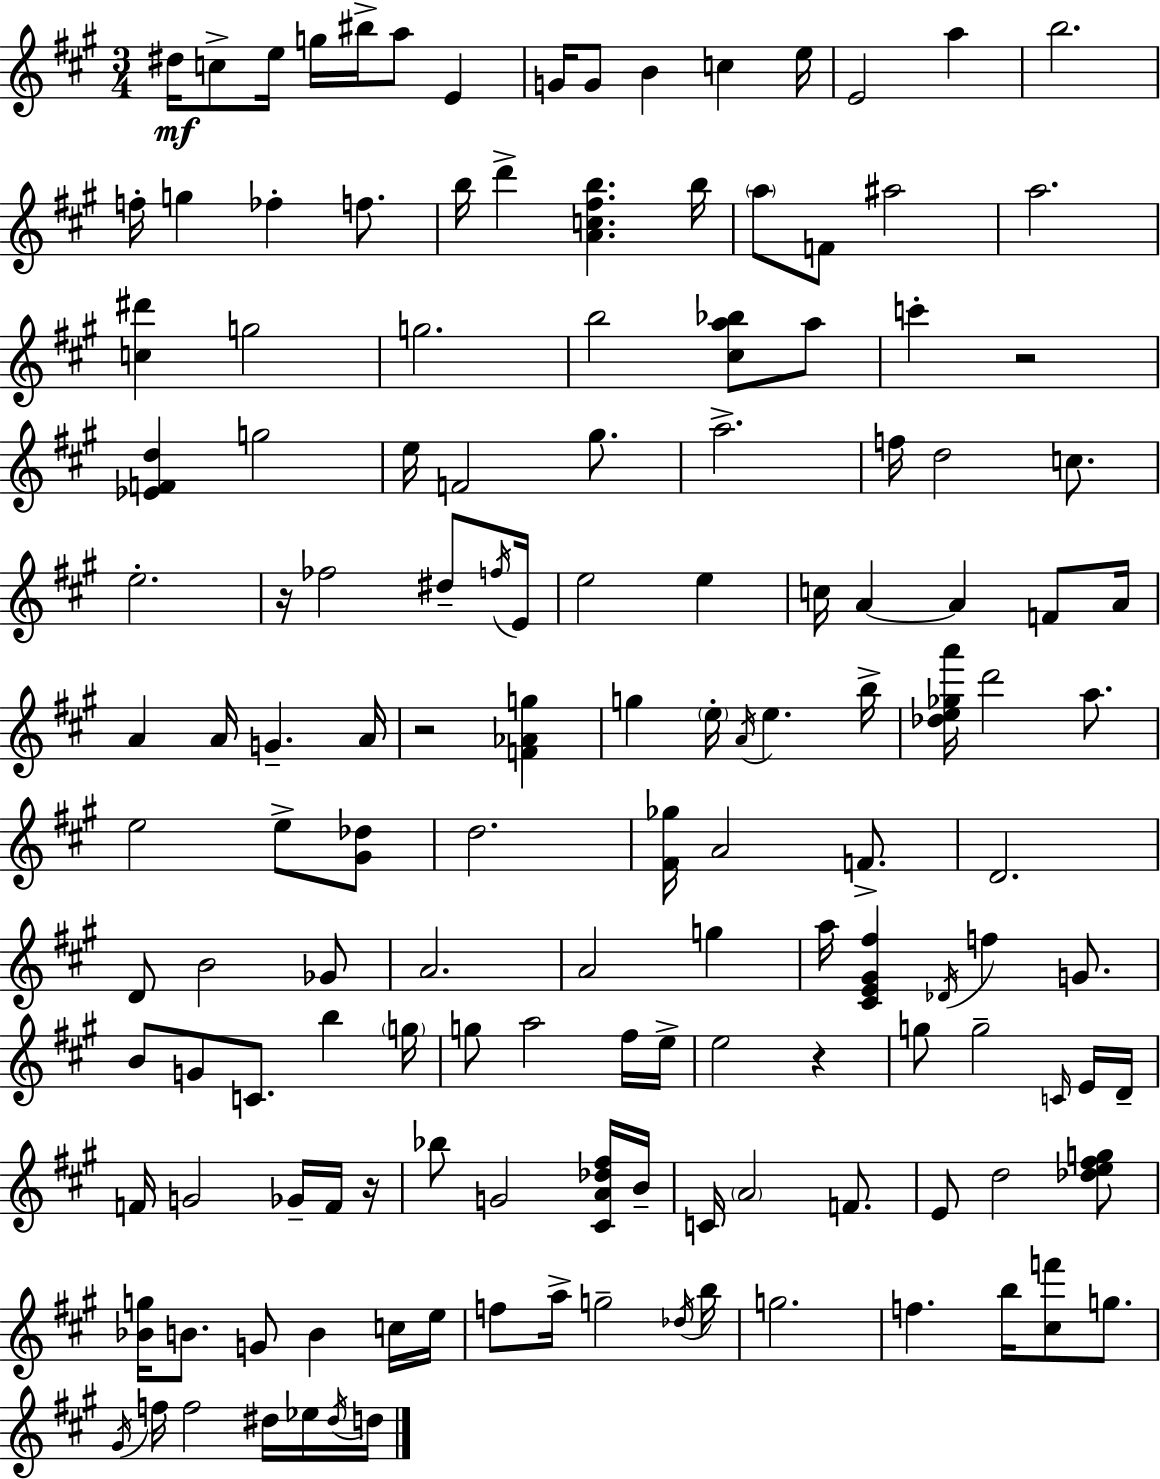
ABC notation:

X:1
T:
M:3/4
L:1/8
K:A
!mf!^d/2 !accent!=c e/2 =g/2 !accent!^b/2 a E2 | =G/2 =G B2 =c2 e/2 | E4 a2 | b6 |
.=f/2 =g2 ._f2 =f3/2 | b/2 !accent!d'2 [A=cfb]3 b/2 | a =F ^a4 | a6 |
[=c^d']2 =g4 | =g6 | b4 [ca_b] a | .=c'2 z4 |
[_E=Fd]2 =g4 | e/2 =F4 g3/2 | !accent!a6 | =f/2 d4 =c3/2 |
.e6 | z/2 _f4 !tenuto!^d {/=f/2} E/2 | e4 e2 | =c/2 A2- A2 =F A/2 |
A2 A/2 !tenuto!=G3 A/2 | z4 [=F_A=g]2 | =g2 .e/2 {/A/2} e3 !accent!b/2 | [_de_ga']/2 =d'4 a3/2 |
e4 !accent!e [G_d] | d6 | [F_g]/2 A4 !accent!=F3/2 | D6 |
D B4 _G | A6 | A4 =g2 | a/2 [CEGf]2 {/_D/2} =f2 =G3/2 |
B =G =C3/2 b2 =g/2 | =g a4 f/2 !accent!e/2 | e4 z2 | =g !tenuto!=g4 {=C/2} E/2 !tenuto!D/2 |
=F/2 =G4 !tenuto!_G/2 =F/2 z/2 | _b =G4 [CA_df]/2 !tenuto!=B/2 | =C/2 A4 =F3/2 | E d4 [_def=g] |
[_B=g]/2 =B3/2 =G =B2 =c/2 e/2 | =f !accent!a/2 !tenuto!=g4 {/_d/2} b/2 | =g6 | =f3 b/2 [c=f'] =g3/2 |
{/G/2} =f/2 =f4 ^d/2 _e/2 {/^d/2} =d/2 |]